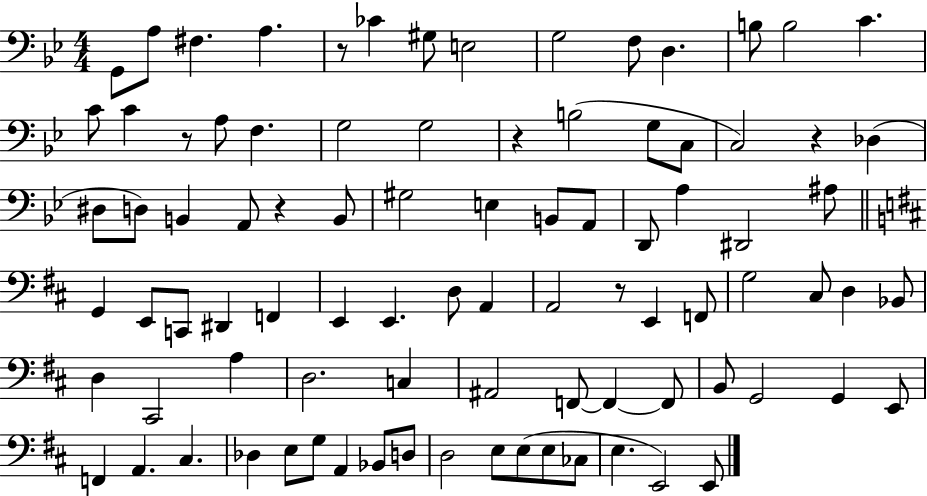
G2/e A3/e F#3/q. A3/q. R/e Cb4/q G#3/e E3/h G3/h F3/e D3/q. B3/e B3/h C4/q. C4/e C4/q R/e A3/e F3/q. G3/h G3/h R/q B3/h G3/e C3/e C3/h R/q Db3/q D#3/e D3/e B2/q A2/e R/q B2/e G#3/h E3/q B2/e A2/e D2/e A3/q D#2/h A#3/e G2/q E2/e C2/e D#2/q F2/q E2/q E2/q. D3/e A2/q A2/h R/e E2/q F2/e G3/h C#3/e D3/q Bb2/e D3/q C#2/h A3/q D3/h. C3/q A#2/h F2/e F2/q F2/e B2/e G2/h G2/q E2/e F2/q A2/q. C#3/q. Db3/q E3/e G3/e A2/q Bb2/e D3/e D3/h E3/e E3/e E3/e Cb3/e E3/q. E2/h E2/e